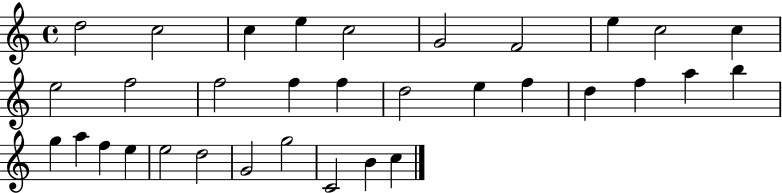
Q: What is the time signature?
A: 4/4